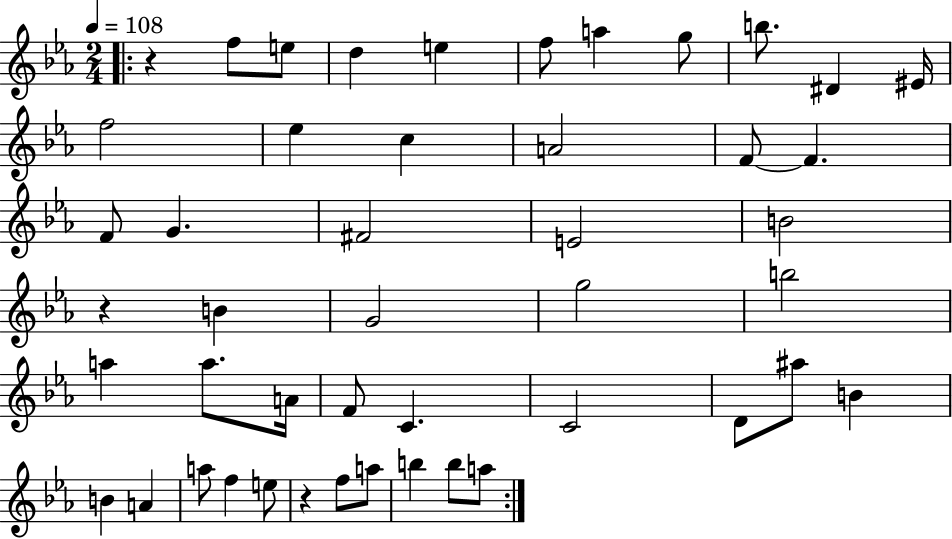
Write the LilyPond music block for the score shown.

{
  \clef treble
  \numericTimeSignature
  \time 2/4
  \key ees \major
  \tempo 4 = 108
  \repeat volta 2 { \bar ".|:" r4 f''8 e''8 | d''4 e''4 | f''8 a''4 g''8 | b''8. dis'4 eis'16 | \break f''2 | ees''4 c''4 | a'2 | f'8~ f'4. | \break f'8 g'4. | fis'2 | e'2 | b'2 | \break r4 b'4 | g'2 | g''2 | b''2 | \break a''4 a''8. a'16 | f'8 c'4. | c'2 | d'8 ais''8 b'4 | \break b'4 a'4 | a''8 f''4 e''8 | r4 f''8 a''8 | b''4 b''8 a''8 | \break }
}